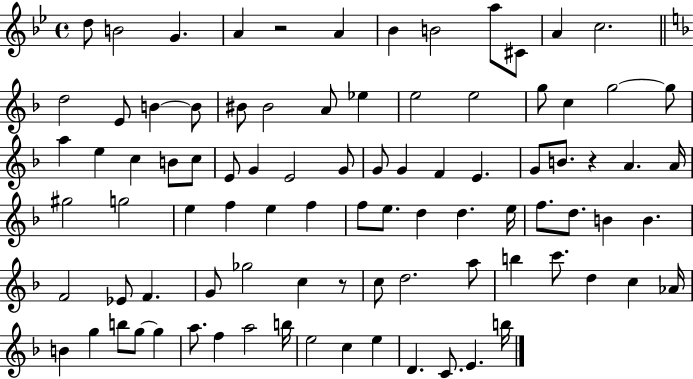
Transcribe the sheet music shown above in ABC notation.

X:1
T:
M:C
L:1/8
K:Bb
d =B4 G3 | A2 z4 A2 | B2 =B4 a ^C | A2 c6 ||
K:F
d4 E =B2- =B | ^B ^B4 A _e2 | e4 e4 | g c2 g4- g |
a2 e2 c2 =B c | E G2 E4 G | G G2 F2 E3 | G =B3/2 z2 A3 A/2 |
^g4 =g4 | e2 f2 e2 f2 | f e3/2 d2 d3 e/2 | f3/2 d3/2 =B2 =B3 |
F4 _E F3 | G _g4 c2 z | c d6 a | =b2 c'3/2 d2 c2 _A/2 |
=B2 g2 =b g- g2 | a3/2 f2 a4 =b/2 | e4 c2 e2 | D3 C3/2 E3 =b/2 |]